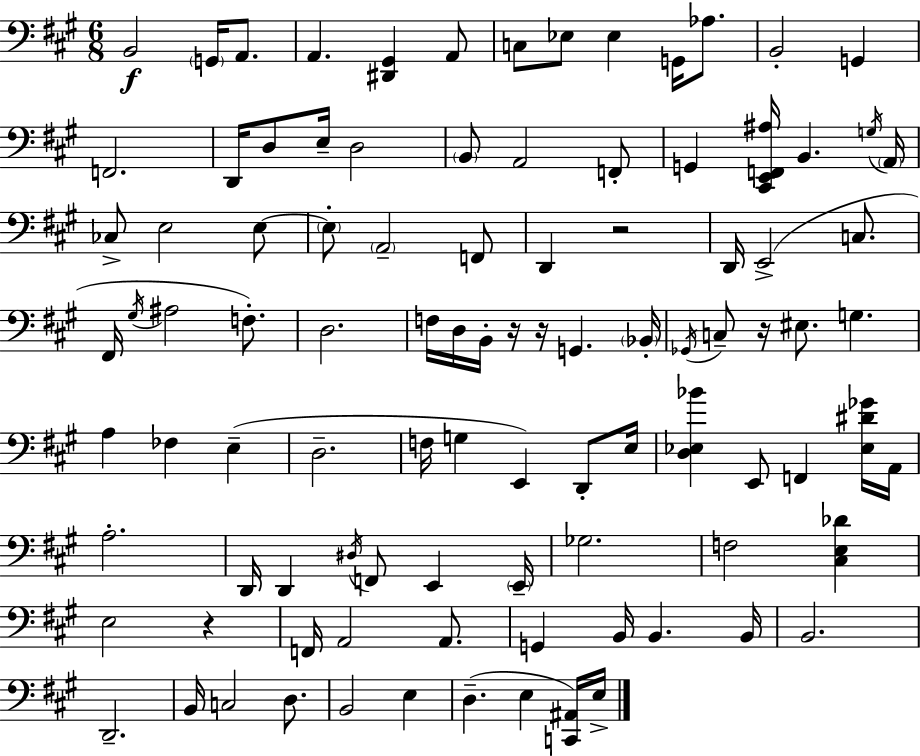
{
  \clef bass
  \numericTimeSignature
  \time 6/8
  \key a \major
  b,2\f \parenthesize g,16 a,8. | a,4. <dis, gis,>4 a,8 | c8 ees8 ees4 g,16 aes8. | b,2-. g,4 | \break f,2. | d,16 d8 e16-- d2 | \parenthesize b,8 a,2 f,8-. | g,4 <cis, e, f, ais>16 b,4. \acciaccatura { g16 } \parenthesize a,16 | \break ces8-> e2 e8~ | \parenthesize e8-. \parenthesize a,2-- f,8 | d,4 r2 | d,16 e,2->( c8. | \break fis,16 \acciaccatura { gis16 } ais2 f8.-.) | d2. | f16 d16 b,16-. r16 r16 g,4. \parenthesize bes,16-. | \acciaccatura { ges,16 } c8-- r16 eis8. g4. | \break a4 fes4 e4--( | d2.-- | f16 g4 e,4) d,8-. e16 | <d ees bes'>4 e,8 f,4 <ees dis' ges'>16 a,16 | \break a2.-. | d,16 d,4 \acciaccatura { dis16 } f,8 e,4 \parenthesize e,16-- | ges2. | f2 <cis e des'>4 | \break e2 r4 | f,16 a,2 a,8. | g,4 b,16 b,4. b,16 | b,2. | \break d,2.-- | b,16 c2 d8. | b,2 e4 | d4.--( e4 <c, ais,>16) e16-> | \break \bar "|."
}